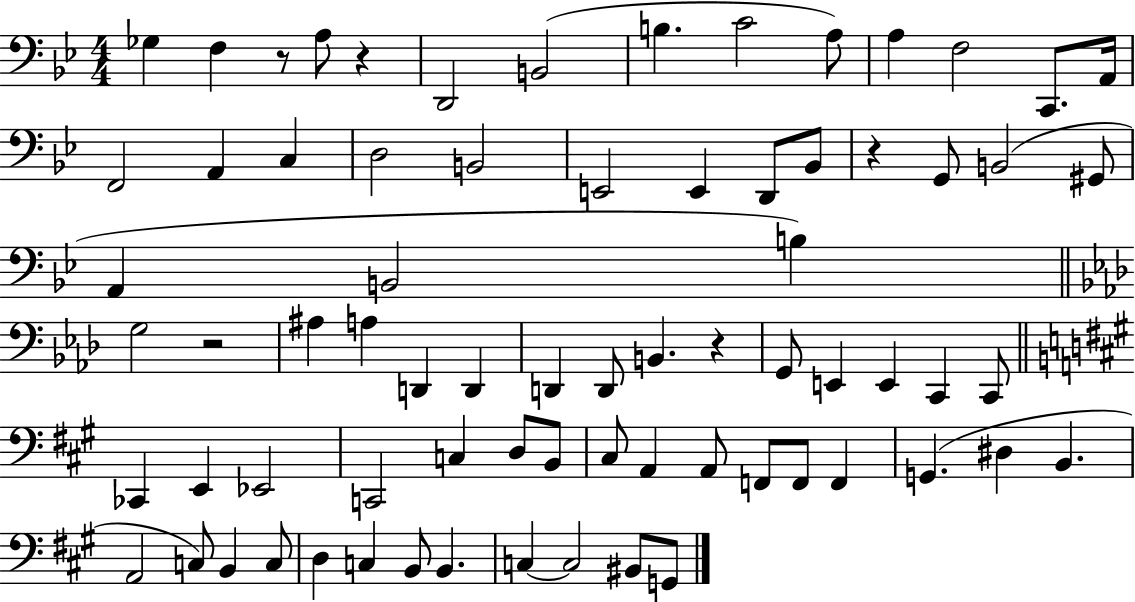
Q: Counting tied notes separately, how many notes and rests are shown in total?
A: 73